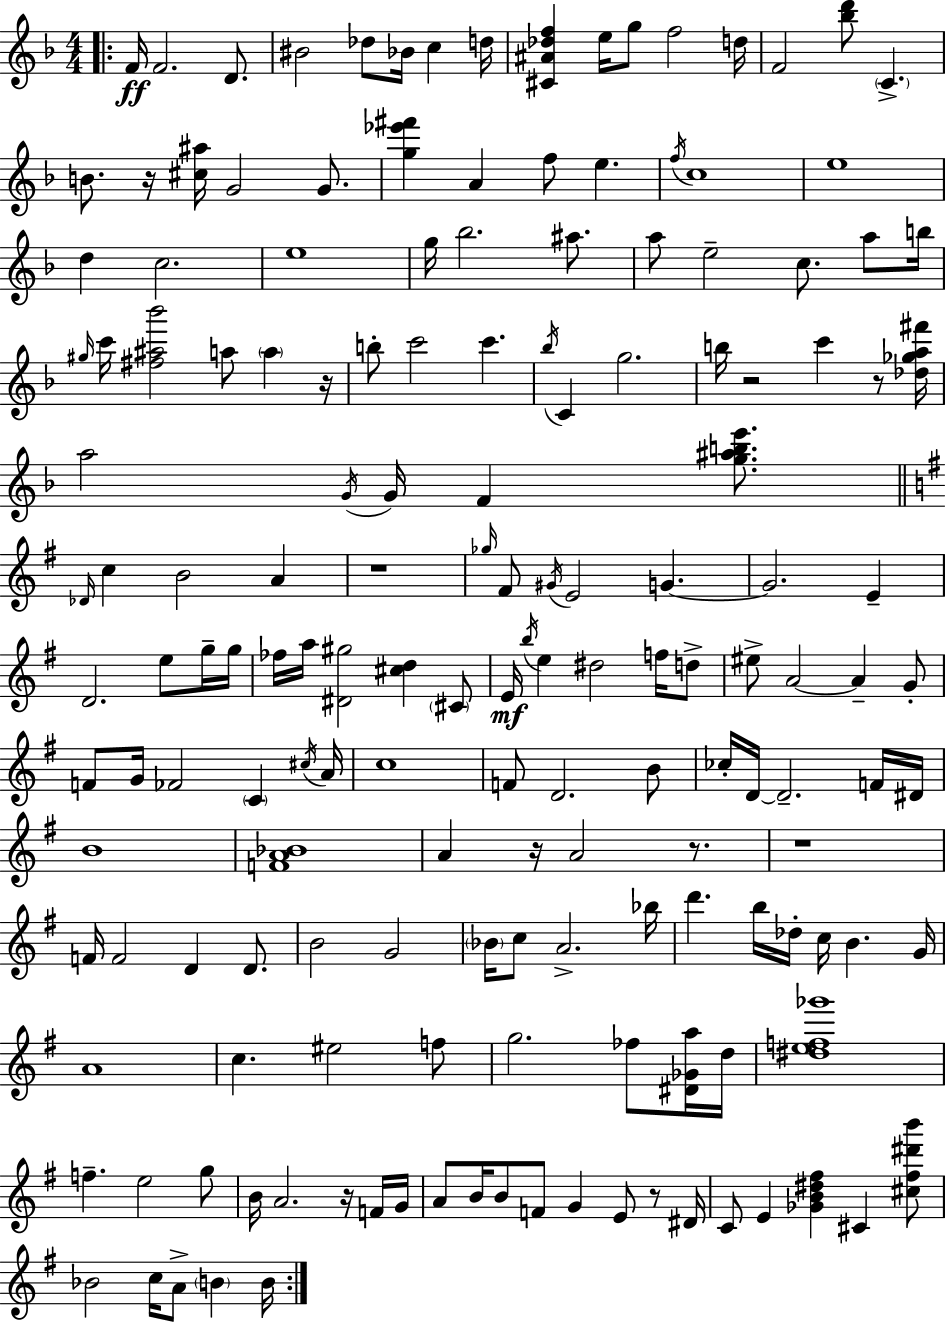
{
  \clef treble
  \numericTimeSignature
  \time 4/4
  \key f \major
  \repeat volta 2 { \bar ".|:" f'16\ff f'2. d'8. | bis'2 des''8 bes'16 c''4 d''16 | <cis' ais' des'' f''>4 e''16 g''8 f''2 d''16 | f'2 <bes'' d'''>8 \parenthesize c'4.-> | \break b'8. r16 <cis'' ais''>16 g'2 g'8. | <g'' ees''' fis'''>4 a'4 f''8 e''4. | \acciaccatura { f''16 } c''1 | e''1 | \break d''4 c''2. | e''1 | g''16 bes''2. ais''8. | a''8 e''2-- c''8. a''8 b''16 | \break \grace { gis''16 } c'''16 <fis'' ais'' bes'''>2 a''8 \parenthesize a''4 r16 | b''8-. c'''2 c'''4. | \acciaccatura { bes''16 } c'4 g''2. | b''16 r2 c'''4 r8 <des'' ges'' a'' fis'''>16 | \break a''2 \acciaccatura { g'16 } g'16 f'4 <g'' ais'' b'' e'''>8. | \bar "||" \break \key g \major \grace { des'16 } c''4 b'2 a'4 | r1 | \grace { ges''16 } fis'8 \acciaccatura { gis'16 } e'2 g'4.~ | g'2. e'4-- | \break d'2. e''8 g''16-- g''16 | fes''16 a''16 <dis' gis''>2 <cis'' d''>4 \parenthesize cis'8 | e'16\mf \acciaccatura { b''16 } e''4 dis''2 f''16 d''8-> | eis''8-> a'2~ a'4-- g'8-. | \break f'8 g'16 fes'2 \parenthesize c'4 \acciaccatura { cis''16 } a'16 | c''1 | f'8 d'2. b'8 | ces''16-. d'16~ d'2.-- f'16 dis'16 | \break b'1 | <f' a' bes'>1 | a'4 r16 a'2 r8. | r1 | \break f'16 f'2 d'4 d'8. | b'2 g'2 | \parenthesize bes'16 c''8 a'2.-> bes''16 | d'''4. b''16 des''16-. c''16 b'4. g'16 | \break a'1 | c''4. eis''2 f''8 | g''2. fes''8 <dis' ges' a''>16 d''16 | <dis'' e'' f'' ges'''>1 | \break f''4.-- e''2 g''8 | b'16 a'2. r16 f'16 g'16 | a'8 b'16 b'8 f'8 g'4 e'8 r8 dis'16 | c'8 e'4 <ges' b' dis'' fis''>4 cis'4 <cis'' fis'' dis''' b'''>8 | \break bes'2 c''16 a'8-> \parenthesize b'4 b'16 | }
}